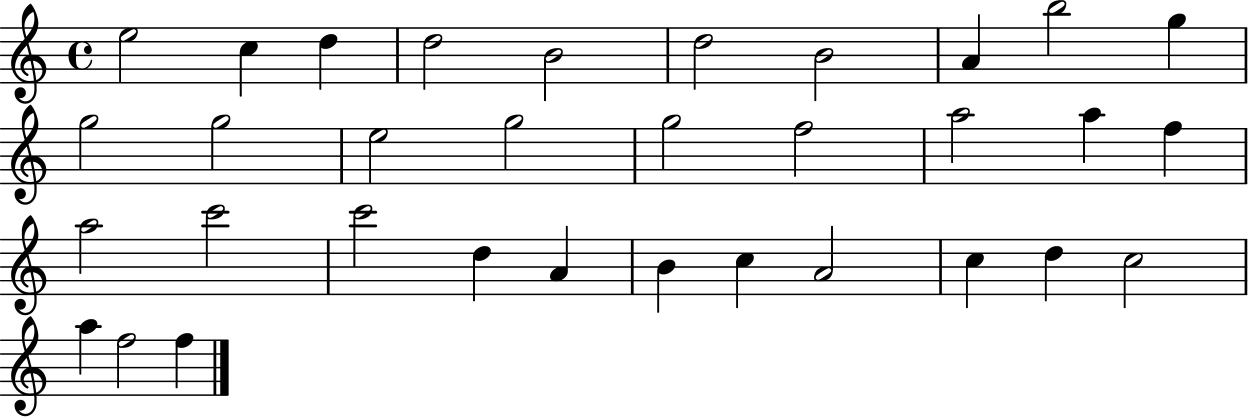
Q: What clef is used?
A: treble